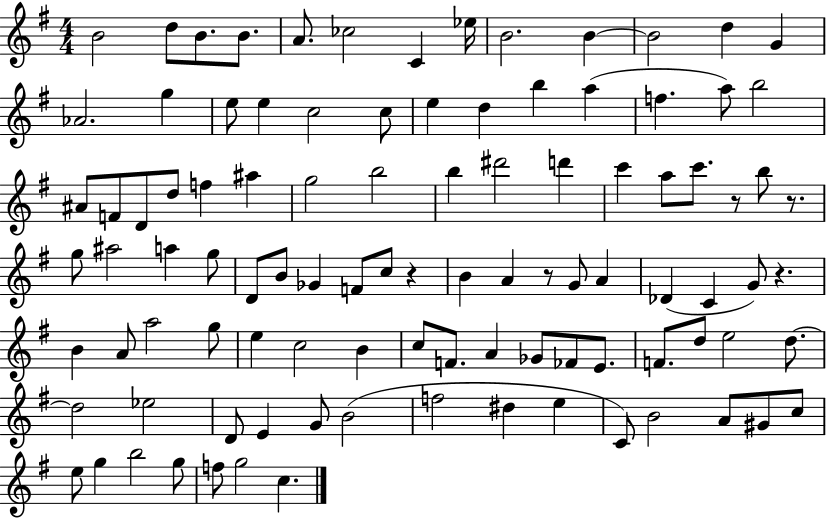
X:1
T:
M:4/4
L:1/8
K:G
B4 d B3/2 B3/2 | A3/2 _c4 =C2 _e/2 | B6 B2- | B4 d2 G2 |
_A6 g2 | e e2 c4 c | e2 d2 b2 (a2 | =f3 a) b4 |
^A =F D d =f2 ^a2 | g4 b4 | b2 ^d'4 =d'2 | c'2 a c'3/2 z b z3/2 |
g ^a4 =a2 g | D B _G2 =F c z2 | B2 A2 z G A2 | (_D2 C2 G) z3 |
B2 A a4 g | e2 c4 B2 | c =F3/2 A2 _G _F E3/2 | =F3/2 d e4 d3/2- |
d4 _e4 | D E2 G (B4 | =f4 ^d2 e2 | C) B4 A ^G c |
e g2 b4 g | =f g4 c3 |]